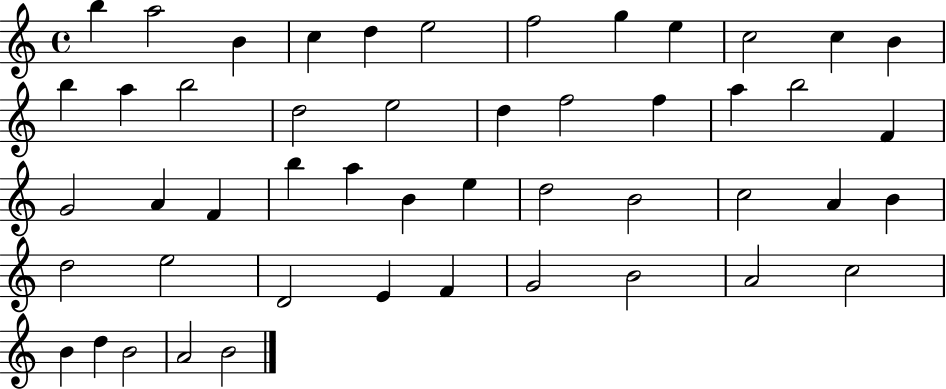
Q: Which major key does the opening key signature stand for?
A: C major